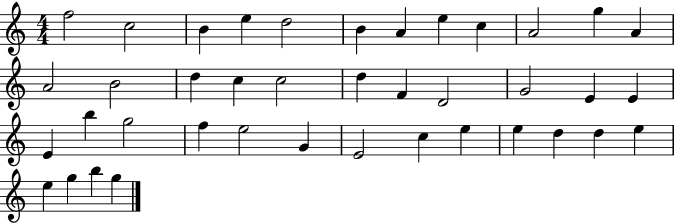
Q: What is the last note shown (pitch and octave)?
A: G5